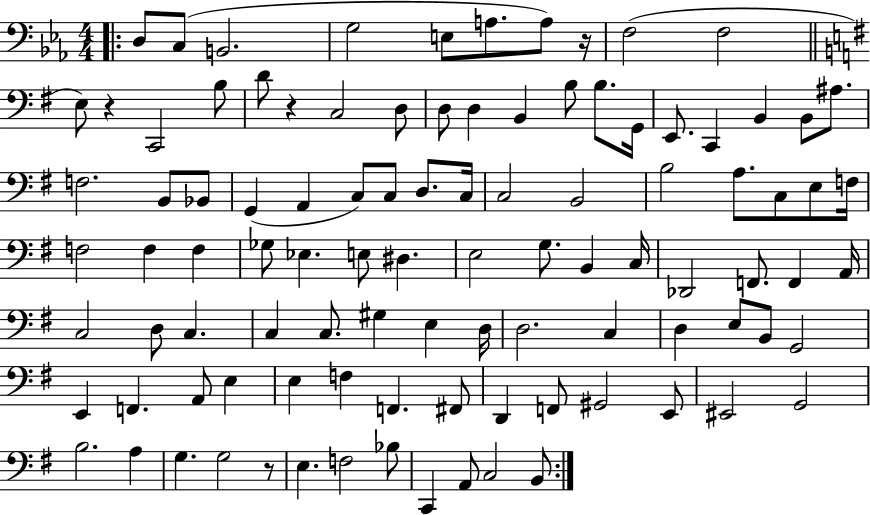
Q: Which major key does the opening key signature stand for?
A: Eb major